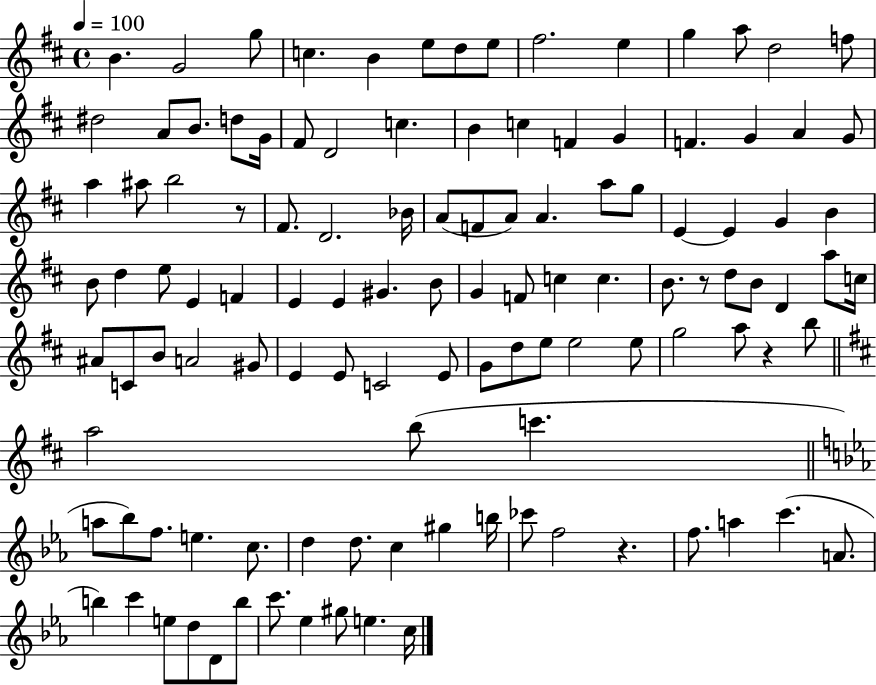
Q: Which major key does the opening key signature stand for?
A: D major